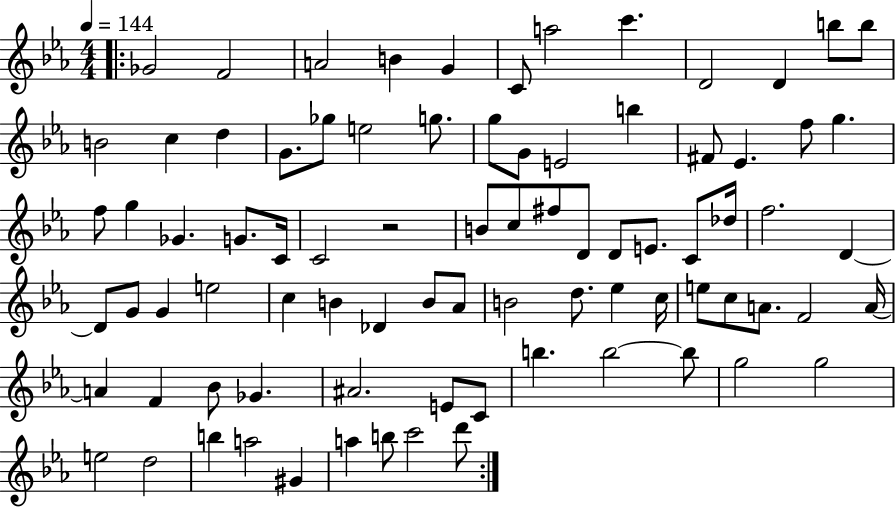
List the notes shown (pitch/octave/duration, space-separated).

Gb4/h F4/h A4/h B4/q G4/q C4/e A5/h C6/q. D4/h D4/q B5/e B5/e B4/h C5/q D5/q G4/e. Gb5/e E5/h G5/e. G5/e G4/e E4/h B5/q F#4/e Eb4/q. F5/e G5/q. F5/e G5/q Gb4/q. G4/e. C4/s C4/h R/h B4/e C5/e F#5/e D4/e D4/e E4/e. C4/e Db5/s F5/h. D4/q D4/e G4/e G4/q E5/h C5/q B4/q Db4/q B4/e Ab4/e B4/h D5/e. Eb5/q C5/s E5/e C5/e A4/e. F4/h A4/s A4/q F4/q Bb4/e Gb4/q. A#4/h. E4/e C4/e B5/q. B5/h B5/e G5/h G5/h E5/h D5/h B5/q A5/h G#4/q A5/q B5/e C6/h D6/e